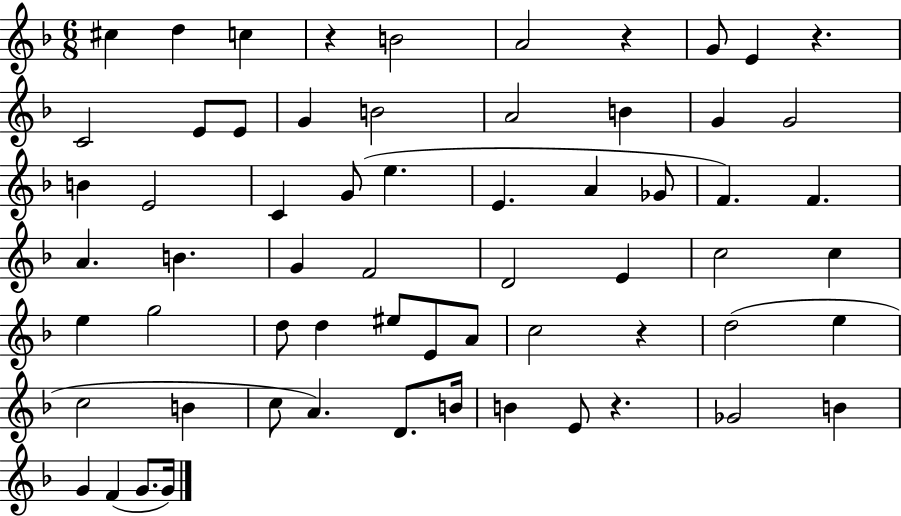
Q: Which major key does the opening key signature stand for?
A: F major